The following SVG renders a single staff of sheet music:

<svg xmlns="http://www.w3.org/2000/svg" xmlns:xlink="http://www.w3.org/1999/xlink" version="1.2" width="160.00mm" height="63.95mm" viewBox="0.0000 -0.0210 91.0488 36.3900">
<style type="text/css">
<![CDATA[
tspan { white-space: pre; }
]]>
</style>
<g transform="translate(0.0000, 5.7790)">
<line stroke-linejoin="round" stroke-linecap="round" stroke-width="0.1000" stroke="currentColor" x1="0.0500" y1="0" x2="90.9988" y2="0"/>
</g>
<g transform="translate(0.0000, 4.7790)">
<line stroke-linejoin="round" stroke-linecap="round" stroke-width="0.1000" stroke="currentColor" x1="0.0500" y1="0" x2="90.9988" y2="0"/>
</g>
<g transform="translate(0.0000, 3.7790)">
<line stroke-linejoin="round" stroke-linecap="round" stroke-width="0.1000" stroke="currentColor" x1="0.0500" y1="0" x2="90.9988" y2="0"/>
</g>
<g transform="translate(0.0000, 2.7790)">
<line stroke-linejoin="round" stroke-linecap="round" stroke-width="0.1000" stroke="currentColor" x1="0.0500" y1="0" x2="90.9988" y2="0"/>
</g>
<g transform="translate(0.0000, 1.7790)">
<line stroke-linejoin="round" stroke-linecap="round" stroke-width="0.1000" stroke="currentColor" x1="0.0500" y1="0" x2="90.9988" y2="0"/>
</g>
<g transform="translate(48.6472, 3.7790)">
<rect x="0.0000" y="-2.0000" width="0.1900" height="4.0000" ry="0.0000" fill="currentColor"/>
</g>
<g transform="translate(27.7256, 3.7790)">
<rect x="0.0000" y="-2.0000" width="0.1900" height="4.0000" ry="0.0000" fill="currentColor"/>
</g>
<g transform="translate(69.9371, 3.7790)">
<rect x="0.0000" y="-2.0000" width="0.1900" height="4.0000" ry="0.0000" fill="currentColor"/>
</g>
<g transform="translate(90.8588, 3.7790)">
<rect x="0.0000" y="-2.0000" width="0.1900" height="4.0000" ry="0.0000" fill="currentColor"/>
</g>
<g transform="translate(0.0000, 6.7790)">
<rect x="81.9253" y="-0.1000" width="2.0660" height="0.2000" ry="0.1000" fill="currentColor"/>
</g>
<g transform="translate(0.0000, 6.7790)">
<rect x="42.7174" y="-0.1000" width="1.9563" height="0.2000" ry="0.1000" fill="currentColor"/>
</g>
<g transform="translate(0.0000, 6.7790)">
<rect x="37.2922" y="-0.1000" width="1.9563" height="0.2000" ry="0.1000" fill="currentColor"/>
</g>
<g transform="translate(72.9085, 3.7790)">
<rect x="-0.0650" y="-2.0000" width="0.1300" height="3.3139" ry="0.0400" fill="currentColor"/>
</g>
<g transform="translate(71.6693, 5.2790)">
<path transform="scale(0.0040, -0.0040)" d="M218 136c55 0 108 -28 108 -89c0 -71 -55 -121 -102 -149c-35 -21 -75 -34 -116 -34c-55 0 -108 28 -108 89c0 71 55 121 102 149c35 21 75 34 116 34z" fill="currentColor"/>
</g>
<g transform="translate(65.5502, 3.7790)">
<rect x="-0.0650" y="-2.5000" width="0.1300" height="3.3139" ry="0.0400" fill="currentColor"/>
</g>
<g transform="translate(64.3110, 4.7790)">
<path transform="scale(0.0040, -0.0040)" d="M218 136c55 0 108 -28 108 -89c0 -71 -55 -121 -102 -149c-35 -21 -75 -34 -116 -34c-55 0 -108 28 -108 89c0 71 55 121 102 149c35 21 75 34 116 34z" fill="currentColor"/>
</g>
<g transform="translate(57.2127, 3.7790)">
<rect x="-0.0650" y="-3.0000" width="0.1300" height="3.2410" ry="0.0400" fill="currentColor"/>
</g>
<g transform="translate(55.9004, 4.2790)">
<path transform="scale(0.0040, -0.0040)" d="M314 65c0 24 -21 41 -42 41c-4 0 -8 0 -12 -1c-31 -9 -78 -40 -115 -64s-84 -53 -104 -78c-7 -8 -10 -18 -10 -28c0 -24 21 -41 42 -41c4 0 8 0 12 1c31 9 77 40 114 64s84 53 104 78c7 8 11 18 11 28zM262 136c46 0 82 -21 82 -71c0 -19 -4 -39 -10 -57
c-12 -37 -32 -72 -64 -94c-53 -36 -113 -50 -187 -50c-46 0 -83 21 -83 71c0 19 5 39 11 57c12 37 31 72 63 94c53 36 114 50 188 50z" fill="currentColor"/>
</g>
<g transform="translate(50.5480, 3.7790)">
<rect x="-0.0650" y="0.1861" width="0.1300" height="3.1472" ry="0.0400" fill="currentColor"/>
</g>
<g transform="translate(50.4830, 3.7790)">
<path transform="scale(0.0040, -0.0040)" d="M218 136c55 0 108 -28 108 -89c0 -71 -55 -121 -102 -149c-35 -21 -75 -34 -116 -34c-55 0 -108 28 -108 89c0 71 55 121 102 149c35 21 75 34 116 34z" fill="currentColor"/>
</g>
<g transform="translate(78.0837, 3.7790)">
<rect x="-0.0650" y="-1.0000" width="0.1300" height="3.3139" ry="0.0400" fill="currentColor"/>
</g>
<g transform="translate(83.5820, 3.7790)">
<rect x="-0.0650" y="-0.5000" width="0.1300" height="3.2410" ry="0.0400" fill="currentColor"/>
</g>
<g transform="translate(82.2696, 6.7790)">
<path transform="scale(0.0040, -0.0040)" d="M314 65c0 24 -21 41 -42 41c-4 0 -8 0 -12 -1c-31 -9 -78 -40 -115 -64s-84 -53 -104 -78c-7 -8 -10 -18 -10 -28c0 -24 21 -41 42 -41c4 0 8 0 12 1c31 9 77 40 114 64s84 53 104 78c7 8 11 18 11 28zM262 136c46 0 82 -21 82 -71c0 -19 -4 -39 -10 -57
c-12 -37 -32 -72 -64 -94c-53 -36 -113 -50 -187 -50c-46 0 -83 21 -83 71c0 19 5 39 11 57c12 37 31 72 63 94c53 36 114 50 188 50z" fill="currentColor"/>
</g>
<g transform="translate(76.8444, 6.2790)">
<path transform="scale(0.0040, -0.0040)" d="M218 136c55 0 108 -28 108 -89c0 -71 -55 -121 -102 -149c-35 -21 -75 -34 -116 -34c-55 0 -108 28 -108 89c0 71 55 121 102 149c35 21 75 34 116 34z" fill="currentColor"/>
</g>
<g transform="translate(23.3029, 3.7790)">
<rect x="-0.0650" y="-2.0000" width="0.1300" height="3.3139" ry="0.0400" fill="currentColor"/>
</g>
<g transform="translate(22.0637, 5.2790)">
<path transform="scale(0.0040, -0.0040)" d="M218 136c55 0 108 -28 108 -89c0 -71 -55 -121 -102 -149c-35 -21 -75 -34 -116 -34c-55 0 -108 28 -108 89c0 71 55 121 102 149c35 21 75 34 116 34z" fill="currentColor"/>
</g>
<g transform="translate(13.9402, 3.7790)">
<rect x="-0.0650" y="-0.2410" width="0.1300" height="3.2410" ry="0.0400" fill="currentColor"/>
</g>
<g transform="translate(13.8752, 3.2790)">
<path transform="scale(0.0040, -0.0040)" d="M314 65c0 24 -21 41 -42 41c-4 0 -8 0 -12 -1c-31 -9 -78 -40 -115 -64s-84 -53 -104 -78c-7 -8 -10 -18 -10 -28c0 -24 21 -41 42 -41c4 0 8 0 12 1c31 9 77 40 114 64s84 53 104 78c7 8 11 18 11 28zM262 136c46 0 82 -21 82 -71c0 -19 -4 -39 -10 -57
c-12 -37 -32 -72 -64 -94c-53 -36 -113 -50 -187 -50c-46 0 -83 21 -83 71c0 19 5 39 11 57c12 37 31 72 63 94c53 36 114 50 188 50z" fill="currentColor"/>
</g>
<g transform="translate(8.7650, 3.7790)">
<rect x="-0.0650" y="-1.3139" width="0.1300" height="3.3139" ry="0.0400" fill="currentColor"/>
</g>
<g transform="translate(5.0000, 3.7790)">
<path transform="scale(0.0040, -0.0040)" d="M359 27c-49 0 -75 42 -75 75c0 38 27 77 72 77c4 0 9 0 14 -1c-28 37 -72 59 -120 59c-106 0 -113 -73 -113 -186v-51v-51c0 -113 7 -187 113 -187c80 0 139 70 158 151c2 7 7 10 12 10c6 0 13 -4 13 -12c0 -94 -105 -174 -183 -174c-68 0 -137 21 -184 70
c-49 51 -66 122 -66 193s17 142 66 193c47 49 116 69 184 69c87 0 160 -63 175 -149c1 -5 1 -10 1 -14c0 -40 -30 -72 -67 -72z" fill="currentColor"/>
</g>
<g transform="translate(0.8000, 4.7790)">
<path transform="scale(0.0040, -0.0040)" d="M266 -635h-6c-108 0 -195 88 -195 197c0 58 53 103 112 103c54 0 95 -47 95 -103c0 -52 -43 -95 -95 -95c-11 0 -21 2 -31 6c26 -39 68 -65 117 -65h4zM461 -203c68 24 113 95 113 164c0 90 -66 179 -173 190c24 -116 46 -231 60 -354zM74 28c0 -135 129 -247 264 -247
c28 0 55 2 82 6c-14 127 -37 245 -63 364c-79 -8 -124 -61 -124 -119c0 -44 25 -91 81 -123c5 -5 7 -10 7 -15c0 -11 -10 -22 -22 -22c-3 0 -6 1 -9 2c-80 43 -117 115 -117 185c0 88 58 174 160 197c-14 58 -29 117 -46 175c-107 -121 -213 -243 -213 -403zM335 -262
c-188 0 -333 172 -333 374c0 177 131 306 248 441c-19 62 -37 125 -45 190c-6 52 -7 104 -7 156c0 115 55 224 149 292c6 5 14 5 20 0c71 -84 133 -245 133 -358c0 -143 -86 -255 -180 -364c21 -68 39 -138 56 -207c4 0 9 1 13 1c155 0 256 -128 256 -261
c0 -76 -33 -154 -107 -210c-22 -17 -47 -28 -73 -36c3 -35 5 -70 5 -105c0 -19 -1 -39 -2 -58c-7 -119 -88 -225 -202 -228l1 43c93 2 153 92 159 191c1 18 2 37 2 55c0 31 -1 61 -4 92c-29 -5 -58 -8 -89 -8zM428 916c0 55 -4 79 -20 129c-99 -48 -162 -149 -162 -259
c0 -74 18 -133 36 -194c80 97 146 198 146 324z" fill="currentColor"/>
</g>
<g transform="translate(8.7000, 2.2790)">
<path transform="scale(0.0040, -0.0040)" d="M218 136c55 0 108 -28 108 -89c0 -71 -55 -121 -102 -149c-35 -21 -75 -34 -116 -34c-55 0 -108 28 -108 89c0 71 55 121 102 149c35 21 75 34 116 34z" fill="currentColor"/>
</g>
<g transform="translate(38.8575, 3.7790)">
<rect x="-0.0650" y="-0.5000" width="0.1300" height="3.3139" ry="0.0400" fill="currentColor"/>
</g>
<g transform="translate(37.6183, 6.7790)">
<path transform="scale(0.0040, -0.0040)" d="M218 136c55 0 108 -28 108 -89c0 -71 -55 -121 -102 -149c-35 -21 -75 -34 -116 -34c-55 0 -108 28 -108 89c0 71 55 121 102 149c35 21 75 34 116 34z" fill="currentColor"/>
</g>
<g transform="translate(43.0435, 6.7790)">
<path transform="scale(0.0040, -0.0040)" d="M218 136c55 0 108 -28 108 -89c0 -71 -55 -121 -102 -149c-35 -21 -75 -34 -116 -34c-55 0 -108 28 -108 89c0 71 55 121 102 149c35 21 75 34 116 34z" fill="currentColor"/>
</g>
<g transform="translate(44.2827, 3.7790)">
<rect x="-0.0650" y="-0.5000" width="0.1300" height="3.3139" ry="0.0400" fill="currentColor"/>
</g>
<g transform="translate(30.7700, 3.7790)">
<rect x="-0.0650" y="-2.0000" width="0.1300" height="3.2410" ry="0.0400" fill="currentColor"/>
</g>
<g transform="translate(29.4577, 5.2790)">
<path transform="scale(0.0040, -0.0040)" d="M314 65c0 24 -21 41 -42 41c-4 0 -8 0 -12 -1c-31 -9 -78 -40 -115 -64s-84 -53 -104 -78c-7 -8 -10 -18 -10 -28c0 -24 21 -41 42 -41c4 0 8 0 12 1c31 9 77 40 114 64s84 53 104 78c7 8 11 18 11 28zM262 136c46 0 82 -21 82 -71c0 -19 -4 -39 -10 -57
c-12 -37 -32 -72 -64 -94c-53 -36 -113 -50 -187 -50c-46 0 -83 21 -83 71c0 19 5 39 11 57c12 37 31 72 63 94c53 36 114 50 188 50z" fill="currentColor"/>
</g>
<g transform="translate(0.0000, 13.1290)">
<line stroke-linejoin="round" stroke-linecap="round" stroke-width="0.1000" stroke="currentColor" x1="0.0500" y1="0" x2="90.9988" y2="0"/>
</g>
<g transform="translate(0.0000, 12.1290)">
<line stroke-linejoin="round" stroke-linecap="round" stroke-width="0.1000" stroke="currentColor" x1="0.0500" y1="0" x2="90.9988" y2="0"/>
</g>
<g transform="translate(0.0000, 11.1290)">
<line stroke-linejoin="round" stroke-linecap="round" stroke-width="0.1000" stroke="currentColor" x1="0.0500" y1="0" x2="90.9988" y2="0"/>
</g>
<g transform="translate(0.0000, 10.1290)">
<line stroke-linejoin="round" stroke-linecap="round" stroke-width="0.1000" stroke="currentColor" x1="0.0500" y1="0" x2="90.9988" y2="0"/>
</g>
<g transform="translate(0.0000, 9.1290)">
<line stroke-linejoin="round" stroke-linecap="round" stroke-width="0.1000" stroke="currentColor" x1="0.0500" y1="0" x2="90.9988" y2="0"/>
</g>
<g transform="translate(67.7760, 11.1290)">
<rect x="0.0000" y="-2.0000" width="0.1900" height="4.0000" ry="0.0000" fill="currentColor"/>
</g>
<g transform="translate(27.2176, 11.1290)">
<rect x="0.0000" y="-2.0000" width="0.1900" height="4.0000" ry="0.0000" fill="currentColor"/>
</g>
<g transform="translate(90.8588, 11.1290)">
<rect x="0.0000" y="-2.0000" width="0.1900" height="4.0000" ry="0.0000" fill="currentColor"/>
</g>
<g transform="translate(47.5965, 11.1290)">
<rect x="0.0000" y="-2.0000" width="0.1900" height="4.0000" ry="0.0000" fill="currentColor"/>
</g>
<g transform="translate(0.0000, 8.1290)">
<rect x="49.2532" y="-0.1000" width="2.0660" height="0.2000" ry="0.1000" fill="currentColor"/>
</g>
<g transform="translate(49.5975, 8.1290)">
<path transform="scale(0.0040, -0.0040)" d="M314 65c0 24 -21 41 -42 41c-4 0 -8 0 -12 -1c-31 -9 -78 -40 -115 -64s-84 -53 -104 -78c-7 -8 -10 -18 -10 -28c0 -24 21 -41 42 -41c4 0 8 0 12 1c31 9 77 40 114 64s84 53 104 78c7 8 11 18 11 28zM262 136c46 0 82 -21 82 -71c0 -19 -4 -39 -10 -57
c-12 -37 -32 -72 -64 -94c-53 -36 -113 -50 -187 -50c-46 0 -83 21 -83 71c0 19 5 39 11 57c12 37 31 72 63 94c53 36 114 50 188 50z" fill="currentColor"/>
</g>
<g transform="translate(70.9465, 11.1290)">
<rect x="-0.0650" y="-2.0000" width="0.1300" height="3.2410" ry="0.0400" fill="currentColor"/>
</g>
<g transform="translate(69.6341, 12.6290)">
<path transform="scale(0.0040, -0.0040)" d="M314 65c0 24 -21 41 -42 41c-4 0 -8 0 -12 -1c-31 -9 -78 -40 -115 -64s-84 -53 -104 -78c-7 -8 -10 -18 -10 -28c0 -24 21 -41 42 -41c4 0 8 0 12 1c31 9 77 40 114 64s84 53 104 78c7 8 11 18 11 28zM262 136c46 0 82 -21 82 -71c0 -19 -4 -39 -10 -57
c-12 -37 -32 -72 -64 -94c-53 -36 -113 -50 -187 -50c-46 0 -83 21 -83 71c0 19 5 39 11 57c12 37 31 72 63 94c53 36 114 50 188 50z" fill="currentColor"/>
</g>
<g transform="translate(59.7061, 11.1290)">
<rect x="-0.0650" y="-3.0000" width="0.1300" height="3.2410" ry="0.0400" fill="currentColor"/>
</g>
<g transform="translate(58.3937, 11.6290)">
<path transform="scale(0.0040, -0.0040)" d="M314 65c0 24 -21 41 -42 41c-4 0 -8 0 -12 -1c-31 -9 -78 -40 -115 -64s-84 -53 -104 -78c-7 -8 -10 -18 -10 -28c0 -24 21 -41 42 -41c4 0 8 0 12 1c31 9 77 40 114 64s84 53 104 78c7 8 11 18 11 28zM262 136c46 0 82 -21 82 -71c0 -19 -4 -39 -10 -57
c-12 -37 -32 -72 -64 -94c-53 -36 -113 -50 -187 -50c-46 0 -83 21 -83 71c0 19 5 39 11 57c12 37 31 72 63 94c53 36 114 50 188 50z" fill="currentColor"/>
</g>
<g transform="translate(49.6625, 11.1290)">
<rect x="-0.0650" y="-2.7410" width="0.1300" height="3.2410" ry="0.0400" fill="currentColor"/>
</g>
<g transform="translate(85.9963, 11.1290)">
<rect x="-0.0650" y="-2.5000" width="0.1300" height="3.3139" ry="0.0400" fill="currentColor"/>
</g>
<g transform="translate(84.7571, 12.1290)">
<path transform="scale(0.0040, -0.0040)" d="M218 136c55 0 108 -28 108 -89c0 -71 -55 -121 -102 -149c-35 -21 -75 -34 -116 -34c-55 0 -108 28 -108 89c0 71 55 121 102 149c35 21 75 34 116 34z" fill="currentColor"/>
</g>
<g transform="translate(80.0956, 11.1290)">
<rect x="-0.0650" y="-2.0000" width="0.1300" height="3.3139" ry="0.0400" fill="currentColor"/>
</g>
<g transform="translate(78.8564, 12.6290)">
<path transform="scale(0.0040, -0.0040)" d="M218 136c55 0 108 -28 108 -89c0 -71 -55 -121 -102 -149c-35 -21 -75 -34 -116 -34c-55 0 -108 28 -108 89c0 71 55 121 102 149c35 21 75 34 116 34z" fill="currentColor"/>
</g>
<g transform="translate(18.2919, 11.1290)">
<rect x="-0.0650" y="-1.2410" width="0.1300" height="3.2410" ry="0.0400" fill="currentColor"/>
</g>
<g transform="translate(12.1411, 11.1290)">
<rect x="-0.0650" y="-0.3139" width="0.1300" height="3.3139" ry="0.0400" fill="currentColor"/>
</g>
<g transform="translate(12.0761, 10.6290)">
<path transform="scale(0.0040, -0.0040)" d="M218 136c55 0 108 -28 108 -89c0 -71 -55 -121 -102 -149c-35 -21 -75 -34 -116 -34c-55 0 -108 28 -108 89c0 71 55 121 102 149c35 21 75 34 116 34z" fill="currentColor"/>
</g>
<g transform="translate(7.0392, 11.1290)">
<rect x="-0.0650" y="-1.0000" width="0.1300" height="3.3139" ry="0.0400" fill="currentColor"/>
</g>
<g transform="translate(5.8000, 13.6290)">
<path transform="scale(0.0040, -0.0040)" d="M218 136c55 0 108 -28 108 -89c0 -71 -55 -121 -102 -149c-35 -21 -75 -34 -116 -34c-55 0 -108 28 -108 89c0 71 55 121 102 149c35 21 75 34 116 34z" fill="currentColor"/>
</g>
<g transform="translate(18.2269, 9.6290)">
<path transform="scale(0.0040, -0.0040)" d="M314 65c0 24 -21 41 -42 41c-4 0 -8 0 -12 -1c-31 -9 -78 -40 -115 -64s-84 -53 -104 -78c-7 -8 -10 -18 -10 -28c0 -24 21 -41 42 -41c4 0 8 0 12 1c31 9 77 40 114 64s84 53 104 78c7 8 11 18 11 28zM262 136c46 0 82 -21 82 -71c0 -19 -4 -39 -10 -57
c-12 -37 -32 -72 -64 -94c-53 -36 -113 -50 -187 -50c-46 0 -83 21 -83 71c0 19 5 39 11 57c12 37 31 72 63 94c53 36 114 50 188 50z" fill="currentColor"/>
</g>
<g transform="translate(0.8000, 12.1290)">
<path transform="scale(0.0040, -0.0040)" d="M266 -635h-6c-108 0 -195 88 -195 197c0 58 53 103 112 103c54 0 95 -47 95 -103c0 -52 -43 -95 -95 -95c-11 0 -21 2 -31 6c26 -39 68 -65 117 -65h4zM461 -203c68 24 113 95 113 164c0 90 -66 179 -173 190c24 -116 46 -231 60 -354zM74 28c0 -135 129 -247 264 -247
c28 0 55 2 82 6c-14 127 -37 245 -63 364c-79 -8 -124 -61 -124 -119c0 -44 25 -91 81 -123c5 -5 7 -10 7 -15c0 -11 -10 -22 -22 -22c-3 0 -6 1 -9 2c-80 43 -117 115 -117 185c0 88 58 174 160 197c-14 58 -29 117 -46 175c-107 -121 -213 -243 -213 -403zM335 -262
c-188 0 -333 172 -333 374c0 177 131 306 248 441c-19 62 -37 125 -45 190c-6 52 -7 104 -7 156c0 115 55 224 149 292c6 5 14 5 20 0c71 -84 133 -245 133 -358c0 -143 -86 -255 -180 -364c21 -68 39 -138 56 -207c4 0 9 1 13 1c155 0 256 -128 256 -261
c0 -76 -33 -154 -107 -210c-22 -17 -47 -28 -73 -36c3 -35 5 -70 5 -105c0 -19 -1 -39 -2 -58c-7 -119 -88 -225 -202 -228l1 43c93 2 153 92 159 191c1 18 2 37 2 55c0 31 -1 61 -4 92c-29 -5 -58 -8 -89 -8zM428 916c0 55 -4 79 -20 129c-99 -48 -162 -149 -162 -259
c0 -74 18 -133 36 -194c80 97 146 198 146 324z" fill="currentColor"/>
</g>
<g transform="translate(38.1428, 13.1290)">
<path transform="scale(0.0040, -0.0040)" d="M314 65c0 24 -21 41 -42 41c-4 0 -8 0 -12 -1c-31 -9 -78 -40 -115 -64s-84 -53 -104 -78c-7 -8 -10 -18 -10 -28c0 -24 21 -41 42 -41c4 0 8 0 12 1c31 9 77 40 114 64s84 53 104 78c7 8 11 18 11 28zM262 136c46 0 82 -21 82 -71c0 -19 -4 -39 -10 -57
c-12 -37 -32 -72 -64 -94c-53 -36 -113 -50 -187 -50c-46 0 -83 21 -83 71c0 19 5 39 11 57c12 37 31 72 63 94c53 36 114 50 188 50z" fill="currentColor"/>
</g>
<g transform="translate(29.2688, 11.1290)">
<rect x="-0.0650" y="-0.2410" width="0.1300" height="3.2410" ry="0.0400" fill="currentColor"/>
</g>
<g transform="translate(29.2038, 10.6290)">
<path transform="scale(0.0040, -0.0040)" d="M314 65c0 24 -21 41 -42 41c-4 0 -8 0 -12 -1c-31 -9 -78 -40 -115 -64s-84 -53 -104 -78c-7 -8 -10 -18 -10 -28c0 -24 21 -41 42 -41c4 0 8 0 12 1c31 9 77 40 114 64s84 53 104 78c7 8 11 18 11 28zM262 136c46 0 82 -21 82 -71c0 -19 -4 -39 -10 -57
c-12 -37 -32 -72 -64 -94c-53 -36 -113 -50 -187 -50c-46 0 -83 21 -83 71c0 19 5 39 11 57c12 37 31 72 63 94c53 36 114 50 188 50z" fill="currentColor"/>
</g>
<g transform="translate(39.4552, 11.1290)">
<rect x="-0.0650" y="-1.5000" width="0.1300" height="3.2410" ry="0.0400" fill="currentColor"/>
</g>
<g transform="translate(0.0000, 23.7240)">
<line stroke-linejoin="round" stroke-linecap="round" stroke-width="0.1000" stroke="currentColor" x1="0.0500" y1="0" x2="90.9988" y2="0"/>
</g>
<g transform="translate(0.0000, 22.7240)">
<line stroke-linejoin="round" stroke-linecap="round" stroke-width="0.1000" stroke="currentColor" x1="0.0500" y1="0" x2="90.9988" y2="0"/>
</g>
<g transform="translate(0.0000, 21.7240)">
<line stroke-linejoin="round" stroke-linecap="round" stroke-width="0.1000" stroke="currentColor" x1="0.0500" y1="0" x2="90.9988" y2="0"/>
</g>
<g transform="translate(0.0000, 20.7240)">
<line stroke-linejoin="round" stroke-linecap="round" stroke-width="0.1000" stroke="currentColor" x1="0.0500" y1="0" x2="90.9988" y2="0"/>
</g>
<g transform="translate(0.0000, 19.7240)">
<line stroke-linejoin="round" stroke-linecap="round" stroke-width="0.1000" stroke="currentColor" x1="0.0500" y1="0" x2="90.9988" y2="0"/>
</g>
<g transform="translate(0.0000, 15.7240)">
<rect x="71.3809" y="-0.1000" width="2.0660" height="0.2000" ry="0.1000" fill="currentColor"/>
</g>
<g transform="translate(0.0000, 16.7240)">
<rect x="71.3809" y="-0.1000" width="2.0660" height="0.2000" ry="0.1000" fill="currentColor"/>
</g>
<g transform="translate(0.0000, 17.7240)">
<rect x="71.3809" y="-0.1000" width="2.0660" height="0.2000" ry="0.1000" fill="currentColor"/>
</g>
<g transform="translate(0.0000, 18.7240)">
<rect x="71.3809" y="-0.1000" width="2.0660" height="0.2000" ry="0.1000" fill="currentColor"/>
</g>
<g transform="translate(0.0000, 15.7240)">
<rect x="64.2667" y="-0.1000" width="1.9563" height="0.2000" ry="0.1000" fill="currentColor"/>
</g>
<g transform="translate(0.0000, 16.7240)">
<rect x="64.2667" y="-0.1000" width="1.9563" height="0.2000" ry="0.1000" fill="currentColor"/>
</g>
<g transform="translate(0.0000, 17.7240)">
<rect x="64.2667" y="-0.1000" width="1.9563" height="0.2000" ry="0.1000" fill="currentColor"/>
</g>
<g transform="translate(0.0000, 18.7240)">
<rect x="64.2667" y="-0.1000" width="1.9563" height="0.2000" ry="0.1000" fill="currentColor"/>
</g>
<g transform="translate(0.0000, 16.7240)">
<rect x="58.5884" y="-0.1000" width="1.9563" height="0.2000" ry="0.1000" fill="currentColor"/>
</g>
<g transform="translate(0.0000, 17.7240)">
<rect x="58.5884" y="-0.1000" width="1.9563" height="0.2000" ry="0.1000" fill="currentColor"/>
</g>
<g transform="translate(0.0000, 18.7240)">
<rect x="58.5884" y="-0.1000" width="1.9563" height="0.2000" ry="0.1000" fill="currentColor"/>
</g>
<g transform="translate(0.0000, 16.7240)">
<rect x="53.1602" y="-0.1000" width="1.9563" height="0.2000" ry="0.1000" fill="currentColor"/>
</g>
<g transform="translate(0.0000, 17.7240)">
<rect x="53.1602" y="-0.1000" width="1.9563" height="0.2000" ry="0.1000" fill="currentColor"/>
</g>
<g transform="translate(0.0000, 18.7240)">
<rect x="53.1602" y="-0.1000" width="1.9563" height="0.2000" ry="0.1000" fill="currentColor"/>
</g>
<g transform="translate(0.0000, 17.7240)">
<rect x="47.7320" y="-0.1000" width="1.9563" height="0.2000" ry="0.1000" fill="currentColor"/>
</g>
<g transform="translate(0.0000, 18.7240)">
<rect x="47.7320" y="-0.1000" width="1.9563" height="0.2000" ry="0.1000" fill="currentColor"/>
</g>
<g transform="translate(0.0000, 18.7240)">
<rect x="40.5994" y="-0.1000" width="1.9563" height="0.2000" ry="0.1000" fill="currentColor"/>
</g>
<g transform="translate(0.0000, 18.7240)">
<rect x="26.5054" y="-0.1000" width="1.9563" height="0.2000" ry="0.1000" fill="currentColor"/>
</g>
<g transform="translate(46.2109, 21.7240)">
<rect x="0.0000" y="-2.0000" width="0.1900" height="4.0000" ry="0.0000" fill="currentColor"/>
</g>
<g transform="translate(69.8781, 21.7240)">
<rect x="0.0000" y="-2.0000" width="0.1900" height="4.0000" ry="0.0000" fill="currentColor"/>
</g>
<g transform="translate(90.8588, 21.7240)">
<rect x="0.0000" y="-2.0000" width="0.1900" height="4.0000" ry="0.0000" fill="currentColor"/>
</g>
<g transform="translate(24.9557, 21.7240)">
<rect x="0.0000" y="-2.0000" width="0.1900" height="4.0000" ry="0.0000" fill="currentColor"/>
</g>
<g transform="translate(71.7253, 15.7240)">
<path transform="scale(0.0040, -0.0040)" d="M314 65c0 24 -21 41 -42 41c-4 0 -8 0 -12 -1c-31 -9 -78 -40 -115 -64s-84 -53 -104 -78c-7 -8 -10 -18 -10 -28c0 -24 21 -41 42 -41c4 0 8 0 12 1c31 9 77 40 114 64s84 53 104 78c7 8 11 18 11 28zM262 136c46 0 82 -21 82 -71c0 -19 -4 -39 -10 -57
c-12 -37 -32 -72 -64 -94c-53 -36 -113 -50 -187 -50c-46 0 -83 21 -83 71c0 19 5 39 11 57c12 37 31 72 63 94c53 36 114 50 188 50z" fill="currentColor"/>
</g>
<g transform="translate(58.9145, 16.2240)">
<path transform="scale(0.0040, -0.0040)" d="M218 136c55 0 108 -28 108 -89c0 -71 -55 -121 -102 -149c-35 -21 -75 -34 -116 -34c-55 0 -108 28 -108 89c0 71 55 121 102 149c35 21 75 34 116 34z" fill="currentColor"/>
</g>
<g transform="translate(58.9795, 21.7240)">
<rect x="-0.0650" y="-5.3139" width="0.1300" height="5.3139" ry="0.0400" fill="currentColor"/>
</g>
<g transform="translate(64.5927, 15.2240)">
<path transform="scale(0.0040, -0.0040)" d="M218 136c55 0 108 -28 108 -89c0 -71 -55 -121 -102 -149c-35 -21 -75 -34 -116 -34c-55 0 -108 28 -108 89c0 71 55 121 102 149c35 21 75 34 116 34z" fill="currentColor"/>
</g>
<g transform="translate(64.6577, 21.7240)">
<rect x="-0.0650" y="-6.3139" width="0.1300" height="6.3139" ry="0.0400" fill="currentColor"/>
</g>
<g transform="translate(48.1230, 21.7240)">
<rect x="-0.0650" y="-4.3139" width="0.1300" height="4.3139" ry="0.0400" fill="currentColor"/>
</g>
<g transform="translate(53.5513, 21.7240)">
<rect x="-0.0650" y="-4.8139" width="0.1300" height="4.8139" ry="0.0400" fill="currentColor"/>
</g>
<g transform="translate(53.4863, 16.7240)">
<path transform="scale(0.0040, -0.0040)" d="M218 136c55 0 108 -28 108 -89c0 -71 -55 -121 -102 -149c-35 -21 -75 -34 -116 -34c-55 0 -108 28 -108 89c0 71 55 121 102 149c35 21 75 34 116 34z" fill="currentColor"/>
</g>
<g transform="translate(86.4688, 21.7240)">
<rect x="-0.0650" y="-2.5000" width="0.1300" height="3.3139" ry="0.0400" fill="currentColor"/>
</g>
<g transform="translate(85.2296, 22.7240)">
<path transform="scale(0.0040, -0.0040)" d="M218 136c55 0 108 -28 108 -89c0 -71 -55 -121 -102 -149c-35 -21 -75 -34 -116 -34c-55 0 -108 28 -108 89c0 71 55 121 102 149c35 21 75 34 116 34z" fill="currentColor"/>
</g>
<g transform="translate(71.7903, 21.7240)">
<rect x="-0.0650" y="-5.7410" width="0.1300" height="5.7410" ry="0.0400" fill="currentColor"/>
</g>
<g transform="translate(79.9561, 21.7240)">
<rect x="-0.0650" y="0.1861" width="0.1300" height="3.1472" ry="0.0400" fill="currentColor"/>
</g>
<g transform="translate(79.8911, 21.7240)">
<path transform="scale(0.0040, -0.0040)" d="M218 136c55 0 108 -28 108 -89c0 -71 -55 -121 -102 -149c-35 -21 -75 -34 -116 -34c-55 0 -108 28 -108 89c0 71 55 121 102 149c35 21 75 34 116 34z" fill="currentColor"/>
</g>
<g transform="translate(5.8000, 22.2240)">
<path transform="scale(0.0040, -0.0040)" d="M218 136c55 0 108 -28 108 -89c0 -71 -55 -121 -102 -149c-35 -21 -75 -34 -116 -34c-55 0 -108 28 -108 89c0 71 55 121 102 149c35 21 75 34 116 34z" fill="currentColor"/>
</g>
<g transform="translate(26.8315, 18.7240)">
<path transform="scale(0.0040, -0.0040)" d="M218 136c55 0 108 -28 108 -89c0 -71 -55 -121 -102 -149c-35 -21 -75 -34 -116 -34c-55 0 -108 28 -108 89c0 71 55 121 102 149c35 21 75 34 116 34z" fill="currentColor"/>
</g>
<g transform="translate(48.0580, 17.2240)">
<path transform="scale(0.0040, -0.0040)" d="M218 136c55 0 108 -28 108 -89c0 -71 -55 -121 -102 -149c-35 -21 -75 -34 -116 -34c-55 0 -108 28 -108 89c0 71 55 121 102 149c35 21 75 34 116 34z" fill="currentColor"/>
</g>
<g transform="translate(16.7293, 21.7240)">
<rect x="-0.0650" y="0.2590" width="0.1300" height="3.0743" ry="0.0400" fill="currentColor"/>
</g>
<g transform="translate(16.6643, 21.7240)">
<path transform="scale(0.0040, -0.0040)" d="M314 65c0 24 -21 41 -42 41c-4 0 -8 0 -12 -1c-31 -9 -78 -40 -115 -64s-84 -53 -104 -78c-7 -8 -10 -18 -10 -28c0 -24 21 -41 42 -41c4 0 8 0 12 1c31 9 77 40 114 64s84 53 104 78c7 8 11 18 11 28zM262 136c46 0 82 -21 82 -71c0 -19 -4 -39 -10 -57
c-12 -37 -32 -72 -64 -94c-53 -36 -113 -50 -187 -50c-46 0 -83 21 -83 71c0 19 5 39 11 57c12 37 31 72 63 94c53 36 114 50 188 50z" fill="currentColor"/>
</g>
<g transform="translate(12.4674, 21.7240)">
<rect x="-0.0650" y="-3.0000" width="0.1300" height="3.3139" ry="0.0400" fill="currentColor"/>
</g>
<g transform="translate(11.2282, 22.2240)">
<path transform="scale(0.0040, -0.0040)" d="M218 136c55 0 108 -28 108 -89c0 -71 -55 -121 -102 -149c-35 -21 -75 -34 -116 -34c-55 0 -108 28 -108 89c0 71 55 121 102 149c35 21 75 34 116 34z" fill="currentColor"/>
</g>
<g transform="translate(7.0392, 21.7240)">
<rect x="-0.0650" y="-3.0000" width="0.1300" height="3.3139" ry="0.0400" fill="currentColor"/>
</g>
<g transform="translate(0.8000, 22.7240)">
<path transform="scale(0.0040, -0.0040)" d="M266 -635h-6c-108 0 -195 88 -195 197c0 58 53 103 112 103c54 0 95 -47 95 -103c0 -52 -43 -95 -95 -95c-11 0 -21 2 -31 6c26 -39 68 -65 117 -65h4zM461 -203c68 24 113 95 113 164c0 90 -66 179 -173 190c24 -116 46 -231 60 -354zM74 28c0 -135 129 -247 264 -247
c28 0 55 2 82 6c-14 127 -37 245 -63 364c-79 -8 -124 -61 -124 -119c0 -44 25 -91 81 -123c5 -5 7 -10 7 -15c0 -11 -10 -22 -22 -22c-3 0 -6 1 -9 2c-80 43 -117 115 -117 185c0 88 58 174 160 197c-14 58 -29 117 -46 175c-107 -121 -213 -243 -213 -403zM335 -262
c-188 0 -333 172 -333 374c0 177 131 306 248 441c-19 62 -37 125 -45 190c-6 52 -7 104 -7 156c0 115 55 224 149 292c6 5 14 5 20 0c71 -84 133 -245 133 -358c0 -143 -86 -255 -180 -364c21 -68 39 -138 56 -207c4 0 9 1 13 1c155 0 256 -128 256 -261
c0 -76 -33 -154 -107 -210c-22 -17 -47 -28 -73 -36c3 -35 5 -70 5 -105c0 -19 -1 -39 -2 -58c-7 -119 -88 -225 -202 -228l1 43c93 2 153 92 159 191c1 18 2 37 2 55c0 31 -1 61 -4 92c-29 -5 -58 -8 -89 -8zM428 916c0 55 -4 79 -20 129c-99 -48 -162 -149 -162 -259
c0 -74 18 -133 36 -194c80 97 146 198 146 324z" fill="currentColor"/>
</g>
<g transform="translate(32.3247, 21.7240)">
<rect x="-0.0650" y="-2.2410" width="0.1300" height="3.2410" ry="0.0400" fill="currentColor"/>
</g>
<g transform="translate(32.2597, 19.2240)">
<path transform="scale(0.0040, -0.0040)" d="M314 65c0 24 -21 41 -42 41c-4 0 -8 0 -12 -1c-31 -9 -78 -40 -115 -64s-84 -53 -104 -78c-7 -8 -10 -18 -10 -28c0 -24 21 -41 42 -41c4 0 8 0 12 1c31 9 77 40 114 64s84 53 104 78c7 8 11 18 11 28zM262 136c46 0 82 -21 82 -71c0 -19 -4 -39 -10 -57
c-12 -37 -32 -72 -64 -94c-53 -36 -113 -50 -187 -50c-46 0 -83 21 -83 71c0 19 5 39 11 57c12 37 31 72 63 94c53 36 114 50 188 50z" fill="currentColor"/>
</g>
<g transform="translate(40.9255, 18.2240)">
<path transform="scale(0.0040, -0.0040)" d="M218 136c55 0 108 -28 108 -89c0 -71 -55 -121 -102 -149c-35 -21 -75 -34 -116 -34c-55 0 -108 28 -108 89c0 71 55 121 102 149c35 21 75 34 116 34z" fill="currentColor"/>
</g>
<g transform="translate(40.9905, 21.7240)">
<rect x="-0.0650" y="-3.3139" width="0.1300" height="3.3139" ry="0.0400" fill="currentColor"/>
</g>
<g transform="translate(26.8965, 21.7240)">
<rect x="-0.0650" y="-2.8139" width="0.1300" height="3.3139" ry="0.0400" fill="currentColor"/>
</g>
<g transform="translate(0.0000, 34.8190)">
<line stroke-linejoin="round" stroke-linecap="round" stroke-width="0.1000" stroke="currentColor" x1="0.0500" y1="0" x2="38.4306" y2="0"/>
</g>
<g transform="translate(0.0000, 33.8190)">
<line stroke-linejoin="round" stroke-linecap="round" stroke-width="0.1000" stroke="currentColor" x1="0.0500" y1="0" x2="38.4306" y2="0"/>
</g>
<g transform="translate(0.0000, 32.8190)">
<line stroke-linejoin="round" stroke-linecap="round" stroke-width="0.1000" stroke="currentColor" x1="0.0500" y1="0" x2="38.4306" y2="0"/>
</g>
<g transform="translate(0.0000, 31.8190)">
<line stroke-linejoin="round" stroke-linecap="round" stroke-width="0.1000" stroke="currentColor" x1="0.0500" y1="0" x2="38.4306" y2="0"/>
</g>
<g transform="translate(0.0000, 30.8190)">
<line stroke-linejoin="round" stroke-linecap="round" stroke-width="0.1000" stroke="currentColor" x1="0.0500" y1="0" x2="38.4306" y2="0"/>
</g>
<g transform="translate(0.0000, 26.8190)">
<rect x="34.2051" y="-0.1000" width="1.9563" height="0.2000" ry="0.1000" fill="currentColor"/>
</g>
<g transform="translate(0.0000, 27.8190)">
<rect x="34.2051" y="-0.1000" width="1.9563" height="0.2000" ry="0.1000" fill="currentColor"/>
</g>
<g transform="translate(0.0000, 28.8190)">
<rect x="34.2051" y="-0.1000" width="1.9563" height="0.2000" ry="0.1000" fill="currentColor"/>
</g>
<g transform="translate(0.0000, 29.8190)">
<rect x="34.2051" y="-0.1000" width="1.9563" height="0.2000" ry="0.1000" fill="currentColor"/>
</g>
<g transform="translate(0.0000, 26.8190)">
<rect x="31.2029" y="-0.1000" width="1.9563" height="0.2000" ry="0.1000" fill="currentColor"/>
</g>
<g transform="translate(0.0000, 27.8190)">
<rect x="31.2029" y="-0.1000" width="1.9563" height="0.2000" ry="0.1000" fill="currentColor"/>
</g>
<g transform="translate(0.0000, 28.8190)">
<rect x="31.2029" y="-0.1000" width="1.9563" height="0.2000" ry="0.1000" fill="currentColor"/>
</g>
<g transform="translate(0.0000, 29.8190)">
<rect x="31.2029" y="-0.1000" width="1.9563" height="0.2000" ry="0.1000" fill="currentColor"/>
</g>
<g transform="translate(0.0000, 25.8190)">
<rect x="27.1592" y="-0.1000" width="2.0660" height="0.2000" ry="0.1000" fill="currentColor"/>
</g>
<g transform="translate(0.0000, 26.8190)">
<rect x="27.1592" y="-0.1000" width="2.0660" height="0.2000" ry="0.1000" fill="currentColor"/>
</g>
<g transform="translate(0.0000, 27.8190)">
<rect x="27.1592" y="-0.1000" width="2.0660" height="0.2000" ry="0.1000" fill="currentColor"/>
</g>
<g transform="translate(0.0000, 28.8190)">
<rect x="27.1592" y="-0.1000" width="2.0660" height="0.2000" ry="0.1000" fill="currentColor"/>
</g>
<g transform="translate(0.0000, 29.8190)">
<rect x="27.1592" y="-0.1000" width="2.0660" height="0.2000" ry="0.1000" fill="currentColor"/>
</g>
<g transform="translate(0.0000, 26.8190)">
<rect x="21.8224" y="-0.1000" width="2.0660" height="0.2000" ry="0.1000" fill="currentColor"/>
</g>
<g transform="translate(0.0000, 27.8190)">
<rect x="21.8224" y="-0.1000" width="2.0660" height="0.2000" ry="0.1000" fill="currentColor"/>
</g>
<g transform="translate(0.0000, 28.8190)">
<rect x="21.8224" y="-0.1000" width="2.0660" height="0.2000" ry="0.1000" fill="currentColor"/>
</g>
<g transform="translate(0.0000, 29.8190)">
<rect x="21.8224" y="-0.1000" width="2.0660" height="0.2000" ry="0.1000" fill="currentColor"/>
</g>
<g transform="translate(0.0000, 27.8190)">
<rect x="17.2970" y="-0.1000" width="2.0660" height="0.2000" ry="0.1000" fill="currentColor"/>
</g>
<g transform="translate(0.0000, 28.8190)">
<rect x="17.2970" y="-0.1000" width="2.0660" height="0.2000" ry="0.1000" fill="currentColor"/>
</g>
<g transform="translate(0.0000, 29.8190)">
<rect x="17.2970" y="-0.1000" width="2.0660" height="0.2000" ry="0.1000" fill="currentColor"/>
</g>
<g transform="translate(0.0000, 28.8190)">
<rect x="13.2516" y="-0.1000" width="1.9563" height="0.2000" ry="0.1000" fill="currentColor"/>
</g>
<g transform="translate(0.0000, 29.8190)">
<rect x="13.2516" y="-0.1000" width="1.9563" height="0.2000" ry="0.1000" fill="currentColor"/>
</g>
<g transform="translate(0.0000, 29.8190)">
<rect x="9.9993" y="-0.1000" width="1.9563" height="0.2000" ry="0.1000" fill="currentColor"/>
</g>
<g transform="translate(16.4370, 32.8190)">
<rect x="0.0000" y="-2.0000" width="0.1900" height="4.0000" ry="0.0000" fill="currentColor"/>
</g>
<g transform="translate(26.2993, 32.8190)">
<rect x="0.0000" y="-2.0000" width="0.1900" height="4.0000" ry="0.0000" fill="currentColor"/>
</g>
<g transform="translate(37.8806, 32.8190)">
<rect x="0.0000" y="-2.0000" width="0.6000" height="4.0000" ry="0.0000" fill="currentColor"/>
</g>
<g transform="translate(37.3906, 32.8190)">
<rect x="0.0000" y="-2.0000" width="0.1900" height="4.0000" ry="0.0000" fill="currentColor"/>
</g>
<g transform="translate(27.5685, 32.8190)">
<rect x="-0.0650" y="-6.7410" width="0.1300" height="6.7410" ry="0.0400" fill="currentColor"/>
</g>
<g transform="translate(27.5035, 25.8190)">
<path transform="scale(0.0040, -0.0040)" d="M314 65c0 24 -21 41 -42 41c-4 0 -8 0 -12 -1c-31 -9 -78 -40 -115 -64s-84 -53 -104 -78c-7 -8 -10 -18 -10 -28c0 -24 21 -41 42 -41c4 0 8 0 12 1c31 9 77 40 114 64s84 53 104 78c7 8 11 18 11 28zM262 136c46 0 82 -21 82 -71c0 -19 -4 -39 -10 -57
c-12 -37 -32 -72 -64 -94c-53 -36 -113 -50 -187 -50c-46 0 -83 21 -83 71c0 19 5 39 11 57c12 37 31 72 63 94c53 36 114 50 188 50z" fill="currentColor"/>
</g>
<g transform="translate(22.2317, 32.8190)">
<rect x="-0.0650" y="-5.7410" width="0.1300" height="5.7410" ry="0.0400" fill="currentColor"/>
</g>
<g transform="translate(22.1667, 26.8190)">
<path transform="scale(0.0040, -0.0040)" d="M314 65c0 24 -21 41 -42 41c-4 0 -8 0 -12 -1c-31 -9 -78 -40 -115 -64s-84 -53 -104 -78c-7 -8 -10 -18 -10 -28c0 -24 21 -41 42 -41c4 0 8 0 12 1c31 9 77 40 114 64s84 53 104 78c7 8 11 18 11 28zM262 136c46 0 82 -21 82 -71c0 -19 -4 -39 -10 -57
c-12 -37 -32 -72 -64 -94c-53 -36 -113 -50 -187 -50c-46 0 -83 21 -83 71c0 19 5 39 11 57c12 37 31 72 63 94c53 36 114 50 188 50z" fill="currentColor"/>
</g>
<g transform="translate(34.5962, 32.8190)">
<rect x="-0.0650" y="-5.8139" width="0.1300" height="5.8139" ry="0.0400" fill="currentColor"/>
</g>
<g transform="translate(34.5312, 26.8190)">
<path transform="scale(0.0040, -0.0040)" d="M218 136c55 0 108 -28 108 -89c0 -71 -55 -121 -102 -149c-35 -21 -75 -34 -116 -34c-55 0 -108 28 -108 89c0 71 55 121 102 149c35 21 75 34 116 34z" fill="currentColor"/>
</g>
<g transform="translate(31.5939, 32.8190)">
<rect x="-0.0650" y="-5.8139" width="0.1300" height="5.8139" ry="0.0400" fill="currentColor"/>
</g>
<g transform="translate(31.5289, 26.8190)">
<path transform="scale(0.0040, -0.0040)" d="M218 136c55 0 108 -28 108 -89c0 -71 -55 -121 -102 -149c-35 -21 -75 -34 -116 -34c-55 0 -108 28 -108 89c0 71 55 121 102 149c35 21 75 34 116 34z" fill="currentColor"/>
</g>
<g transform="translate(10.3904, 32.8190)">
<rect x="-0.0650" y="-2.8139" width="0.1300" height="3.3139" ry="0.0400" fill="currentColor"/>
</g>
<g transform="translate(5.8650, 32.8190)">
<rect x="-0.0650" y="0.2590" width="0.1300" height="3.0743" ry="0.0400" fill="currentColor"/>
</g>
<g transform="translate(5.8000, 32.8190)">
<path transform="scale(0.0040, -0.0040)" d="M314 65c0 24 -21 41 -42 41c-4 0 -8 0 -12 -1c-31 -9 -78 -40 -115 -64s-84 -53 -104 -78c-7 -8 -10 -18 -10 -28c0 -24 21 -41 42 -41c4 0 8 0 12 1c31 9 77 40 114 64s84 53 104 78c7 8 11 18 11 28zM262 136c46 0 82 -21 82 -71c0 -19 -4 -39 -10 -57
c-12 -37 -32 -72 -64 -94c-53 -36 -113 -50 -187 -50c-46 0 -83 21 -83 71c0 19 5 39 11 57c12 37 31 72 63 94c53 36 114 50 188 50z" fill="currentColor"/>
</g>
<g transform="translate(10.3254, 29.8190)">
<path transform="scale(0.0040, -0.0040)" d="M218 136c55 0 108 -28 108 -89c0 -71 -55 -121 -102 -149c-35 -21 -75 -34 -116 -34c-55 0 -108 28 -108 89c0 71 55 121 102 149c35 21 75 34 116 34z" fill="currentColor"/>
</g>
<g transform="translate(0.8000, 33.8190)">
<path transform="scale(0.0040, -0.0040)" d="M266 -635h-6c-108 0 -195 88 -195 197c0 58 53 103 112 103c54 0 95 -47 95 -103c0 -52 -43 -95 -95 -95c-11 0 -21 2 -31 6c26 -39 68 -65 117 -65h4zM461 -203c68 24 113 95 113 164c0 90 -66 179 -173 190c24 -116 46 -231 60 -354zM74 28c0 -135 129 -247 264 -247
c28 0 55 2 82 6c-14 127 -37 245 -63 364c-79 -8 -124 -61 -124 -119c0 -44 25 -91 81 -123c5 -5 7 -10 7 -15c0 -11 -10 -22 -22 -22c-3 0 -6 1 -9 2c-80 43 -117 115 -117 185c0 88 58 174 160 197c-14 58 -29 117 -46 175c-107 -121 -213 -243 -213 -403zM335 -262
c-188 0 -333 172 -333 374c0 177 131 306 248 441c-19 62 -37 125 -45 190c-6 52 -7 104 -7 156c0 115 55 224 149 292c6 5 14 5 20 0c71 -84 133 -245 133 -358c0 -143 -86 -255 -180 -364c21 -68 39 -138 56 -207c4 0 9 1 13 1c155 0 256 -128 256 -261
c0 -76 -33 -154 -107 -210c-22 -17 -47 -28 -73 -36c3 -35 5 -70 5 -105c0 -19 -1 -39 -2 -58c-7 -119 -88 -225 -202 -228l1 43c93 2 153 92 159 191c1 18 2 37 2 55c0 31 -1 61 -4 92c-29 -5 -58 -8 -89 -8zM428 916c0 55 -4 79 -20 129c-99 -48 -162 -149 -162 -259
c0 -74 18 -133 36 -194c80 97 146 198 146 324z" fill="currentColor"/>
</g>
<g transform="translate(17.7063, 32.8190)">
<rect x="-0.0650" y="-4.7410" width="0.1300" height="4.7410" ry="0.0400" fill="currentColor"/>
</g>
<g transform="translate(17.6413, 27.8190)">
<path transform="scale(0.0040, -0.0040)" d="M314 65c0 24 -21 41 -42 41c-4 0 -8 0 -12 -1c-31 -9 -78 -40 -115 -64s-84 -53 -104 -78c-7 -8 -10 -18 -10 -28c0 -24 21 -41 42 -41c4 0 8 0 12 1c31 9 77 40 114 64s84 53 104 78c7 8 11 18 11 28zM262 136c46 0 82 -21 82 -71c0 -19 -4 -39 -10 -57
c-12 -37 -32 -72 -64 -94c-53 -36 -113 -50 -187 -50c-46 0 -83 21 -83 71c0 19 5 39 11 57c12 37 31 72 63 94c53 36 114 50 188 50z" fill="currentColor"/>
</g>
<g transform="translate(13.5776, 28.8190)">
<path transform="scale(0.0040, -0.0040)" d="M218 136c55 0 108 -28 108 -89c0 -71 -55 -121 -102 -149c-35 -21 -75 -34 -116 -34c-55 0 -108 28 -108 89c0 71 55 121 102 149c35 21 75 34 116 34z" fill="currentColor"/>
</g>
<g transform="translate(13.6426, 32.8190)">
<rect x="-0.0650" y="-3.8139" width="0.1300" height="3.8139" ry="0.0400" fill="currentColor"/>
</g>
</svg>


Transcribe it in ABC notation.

X:1
T:
M:C
L:1/8
K:C
e2 c4 F2 | F4 C2 C2 | B2 A4 G2 | F2 D2 C4 |
D2 c2 e4 | c4 E4 | a4 A4 | F4 F2 G2 |
A2 A2 B4 | a2 g4 b2 | d'2 e'2 f'2 a'2 | g'4 B2 G2 |
B4 a2 c'2 | e'4 g'4 | b'4 g'2 g'2 |]